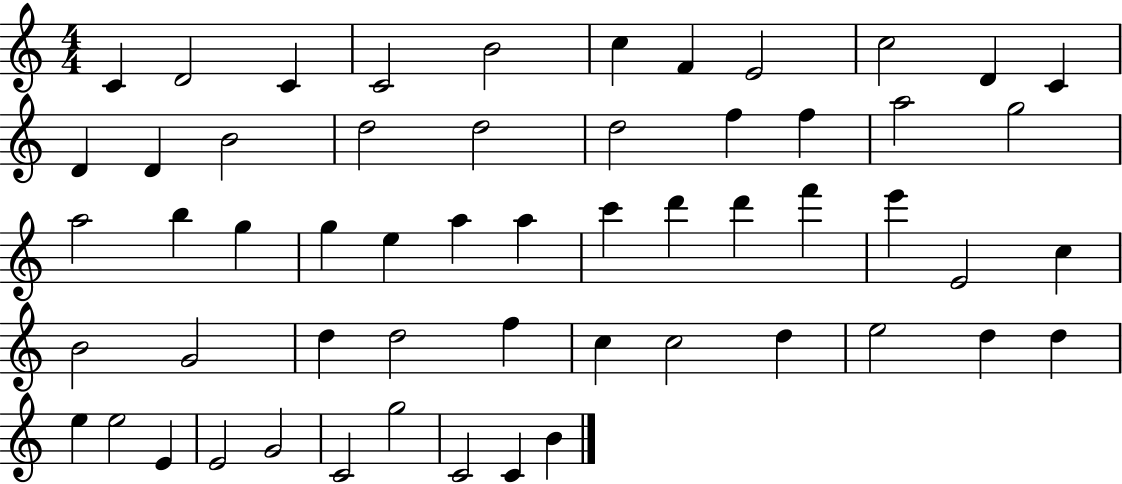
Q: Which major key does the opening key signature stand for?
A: C major